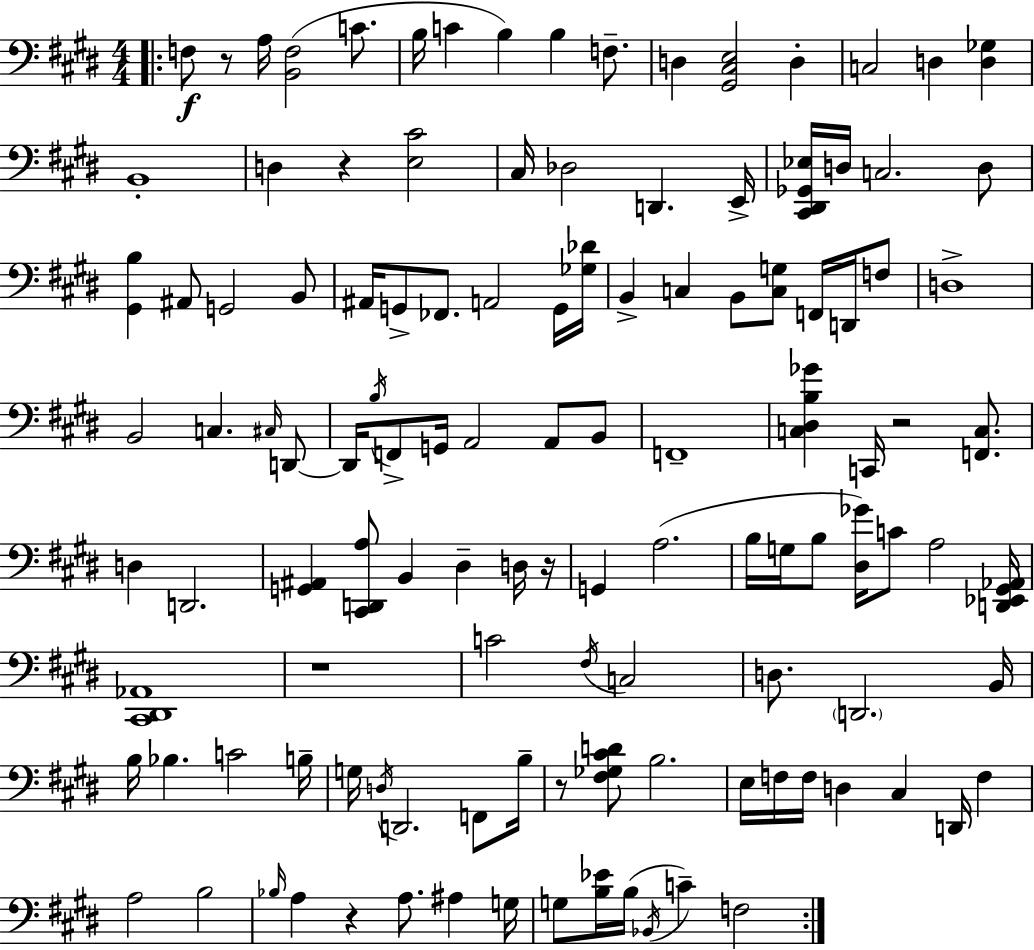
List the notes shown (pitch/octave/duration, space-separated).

F3/e R/e A3/s [B2,F3]/h C4/e. B3/s C4/q B3/q B3/q F3/e. D3/q [G#2,C#3,E3]/h D3/q C3/h D3/q [D3,Gb3]/q B2/w D3/q R/q [E3,C#4]/h C#3/s Db3/h D2/q. E2/s [C#2,D#2,Gb2,Eb3]/s D3/s C3/h. D3/e [G#2,B3]/q A#2/e G2/h B2/e A#2/s G2/e Fb2/e. A2/h G2/s [Gb3,Db4]/s B2/q C3/q B2/e [C3,G3]/e F2/s D2/s F3/e D3/w B2/h C3/q. {C#3/s} D2/e D2/s {B3/s} F2/e G2/s A2/h A2/e B2/e F2/w [C3,D#3,B3,Gb4]/q C2/s R/h [F2,C3]/e. D3/q D2/h. [G2,A#2]/q [C#2,D2,A3]/e B2/q D#3/q D3/s R/s G2/q A3/h. B3/s G3/s B3/e [D#3,Gb4]/s C4/e A3/h [D2,Eb2,G#2,Ab2]/s [C#2,D#2,Ab2]/w R/w C4/h {F#3/s} C3/h D3/e. D2/h. B2/s B3/s Bb3/q. C4/h B3/s G3/s {D3/s} D2/h. F2/e B3/s R/e [F#3,Gb3,C#4,D4]/e B3/h. E3/s F3/s F3/s D3/q C#3/q D2/s F3/q A3/h B3/h {Bb3/s} A3/q R/q A3/e. A#3/q G3/s G3/e [B3,Eb4]/s B3/s {Bb2/s} C4/q F3/h